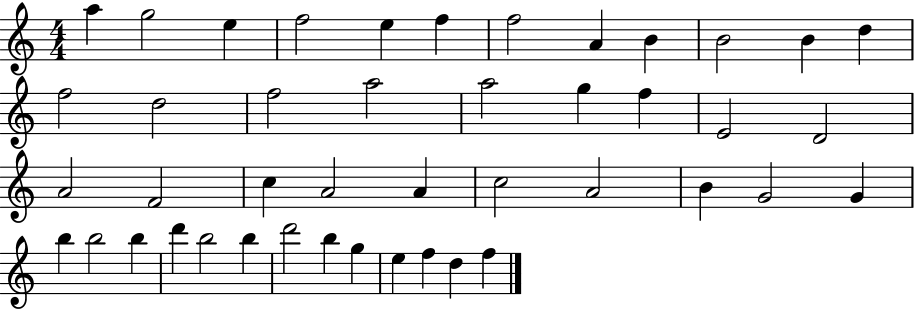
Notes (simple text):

A5/q G5/h E5/q F5/h E5/q F5/q F5/h A4/q B4/q B4/h B4/q D5/q F5/h D5/h F5/h A5/h A5/h G5/q F5/q E4/h D4/h A4/h F4/h C5/q A4/h A4/q C5/h A4/h B4/q G4/h G4/q B5/q B5/h B5/q D6/q B5/h B5/q D6/h B5/q G5/q E5/q F5/q D5/q F5/q